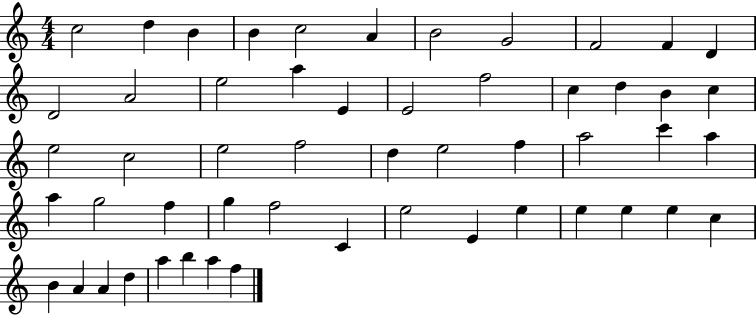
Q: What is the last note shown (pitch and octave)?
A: F5